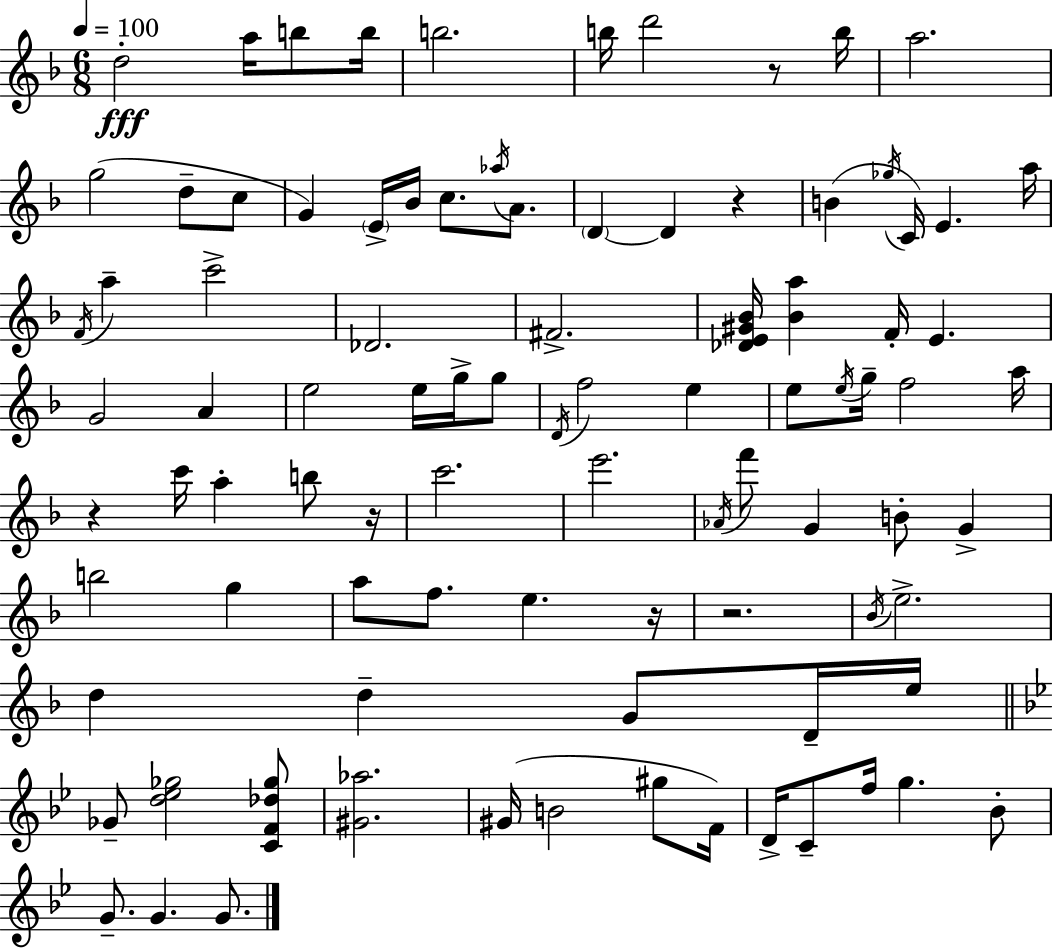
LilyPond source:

{
  \clef treble
  \numericTimeSignature
  \time 6/8
  \key d \minor
  \tempo 4 = 100
  d''2-.\fff a''16 b''8 b''16 | b''2. | b''16 d'''2 r8 b''16 | a''2. | \break g''2( d''8-- c''8 | g'4) \parenthesize e'16-> bes'16 c''8. \acciaccatura { aes''16 } a'8. | \parenthesize d'4~ d'4 r4 | b'4( \acciaccatura { ges''16 } c'16) e'4. a''16 | \break \acciaccatura { f'16 } a''4-- c'''2-> | des'2. | fis'2.-> | <des' e' gis' bes'>16 <bes' a''>4 f'16-. e'4. | \break g'2 a'4 | e''2 e''16 g''16-> g''8 | \acciaccatura { d'16 } f''2 e''4 | e''8 \acciaccatura { e''16 } g''16-- f''2 a''16 | \break r4 c'''16 a''4-. b''8 r16 | c'''2. | e'''2. | \acciaccatura { aes'16 } f'''8 g'4 b'8-. g'4-> | \break b''2 g''4 | a''8 f''8. e''4. r16 | r2. | \acciaccatura { bes'16 } e''2.-> | \break d''4 d''4-- g'8 d'16-- e''16 | \bar "||" \break \key bes \major ges'8-- <d'' ees'' ges''>2 <c' f' des'' ges''>8 | <gis' aes''>2. | gis'16( b'2 gis''8 f'16) | d'16-> c'8-- f''16 g''4. bes'8-. | \break g'8.-- g'4. g'8. | \bar "|."
}